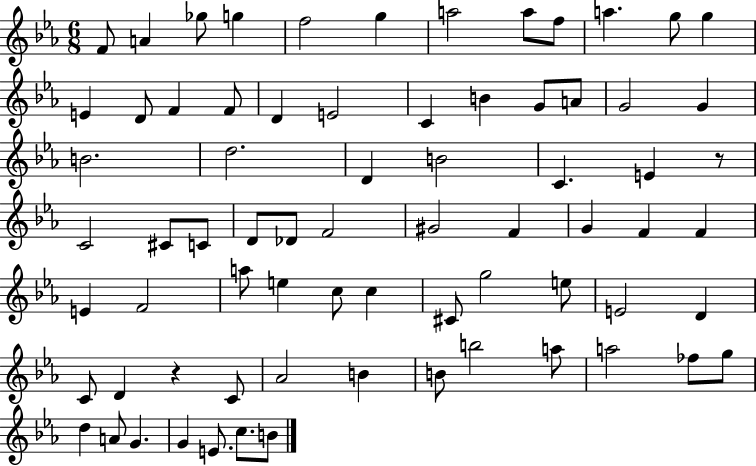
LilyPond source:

{
  \clef treble
  \numericTimeSignature
  \time 6/8
  \key ees \major
  f'8 a'4 ges''8 g''4 | f''2 g''4 | a''2 a''8 f''8 | a''4. g''8 g''4 | \break e'4 d'8 f'4 f'8 | d'4 e'2 | c'4 b'4 g'8 a'8 | g'2 g'4 | \break b'2. | d''2. | d'4 b'2 | c'4. e'4 r8 | \break c'2 cis'8 c'8 | d'8 des'8 f'2 | gis'2 f'4 | g'4 f'4 f'4 | \break e'4 f'2 | a''8 e''4 c''8 c''4 | cis'8 g''2 e''8 | e'2 d'4 | \break c'8 d'4 r4 c'8 | aes'2 b'4 | b'8 b''2 a''8 | a''2 fes''8 g''8 | \break d''4 a'8 g'4. | g'4 e'8. c''8. b'8 | \bar "|."
}